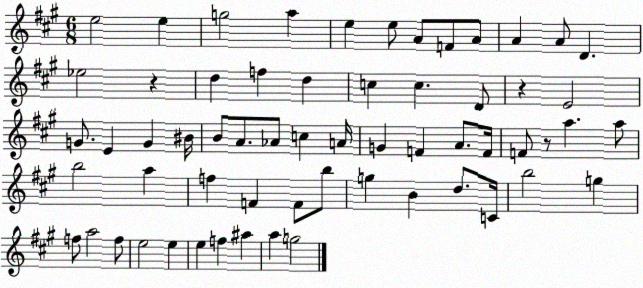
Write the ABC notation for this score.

X:1
T:
M:6/8
L:1/8
K:A
e4 e2 | =g4 a2 | e2 e A =F A | A2 A D3 |
_e4 z2 | d2 =f2 d2 | =c2 =c3 D | z2 E4 |
=G3/2 E2 =G2 ^B/2 | B A3/2 _A =c2 =A/2 | =G2 =F2 A3/2 =F/2 | =F z a3 a |
b4 a2 | =f2 =F2 =F b | =g2 B2 d3/2 =C/2 | b4 =g2 |
=f a4 =f | e4 e2 | e2 =f2 ^a2 | a2 =g4 |]